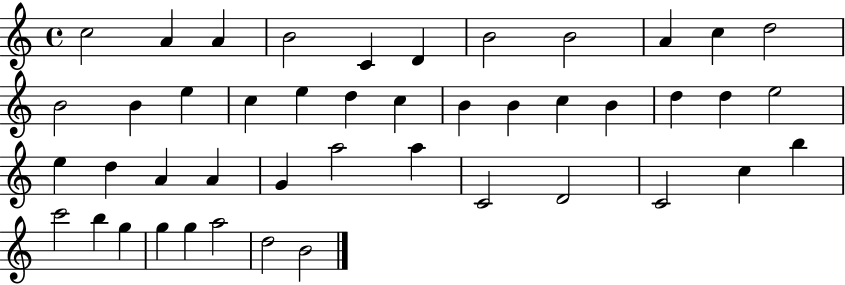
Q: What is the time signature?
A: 4/4